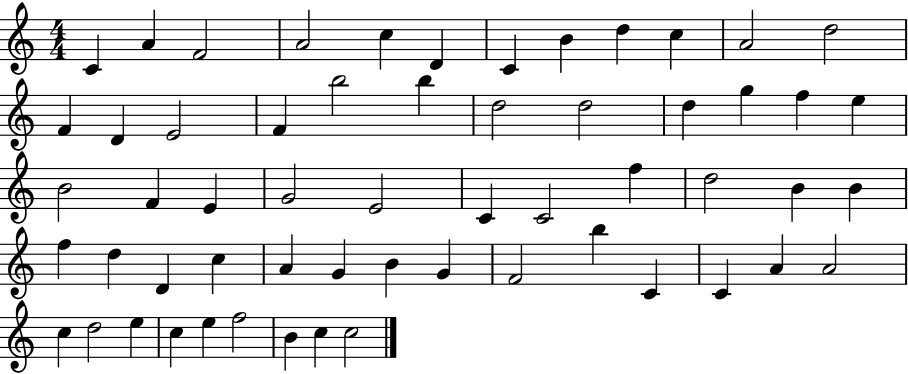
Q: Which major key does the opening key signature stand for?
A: C major